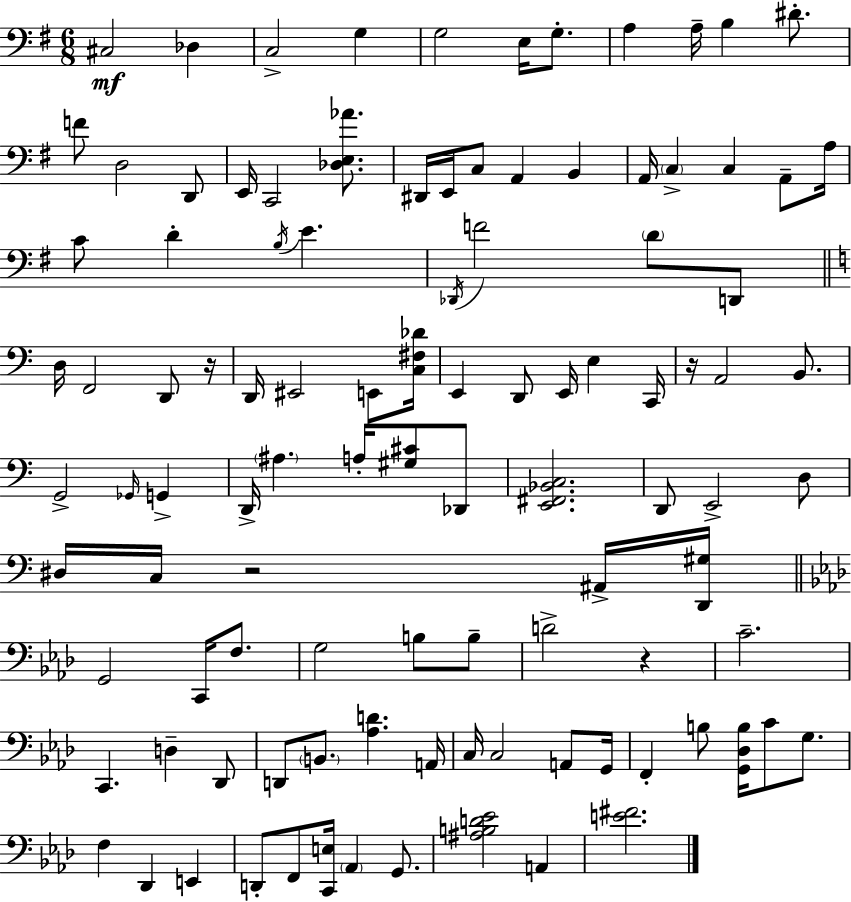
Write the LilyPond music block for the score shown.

{
  \clef bass
  \numericTimeSignature
  \time 6/8
  \key g \major
  cis2\mf des4 | c2-> g4 | g2 e16 g8.-. | a4 a16-- b4 dis'8.-. | \break f'8 d2 d,8 | e,16 c,2 <des e aes'>8. | dis,16 e,16 c8 a,4 b,4 | a,16 \parenthesize c4-> c4 a,8-- a16 | \break c'8 d'4-. \acciaccatura { b16 } e'4. | \acciaccatura { des,16 } f'2 \parenthesize d'8 d,8 | \bar "||" \break \key c \major d16 f,2 d,8 r16 | d,16 eis,2 e,8 <c fis des'>16 | e,4 d,8 e,16 e4 c,16 | r16 a,2 b,8. | \break g,2-> \grace { ges,16 } g,4-> | d,16-> \parenthesize ais4. a16-. <gis cis'>8 des,8 | <e, fis, bes, c>2. | d,8 e,2-> d8 | \break dis16 c16 r2 ais,16-> <d, gis>16 | \bar "||" \break \key f \minor g,2 c,16 f8. | g2 b8 b8-- | d'2-> r4 | c'2.-- | \break c,4. d4-- des,8 | d,8 \parenthesize b,8. <aes d'>4. a,16 | c16 c2 a,8 g,16 | f,4-. b8 <g, des b>16 c'8 g8. | \break f4 des,4 e,4 | d,8-. f,8 <c, e>16 \parenthesize aes,4 g,8. | <ais b d' ees'>2 a,4 | <e' fis'>2. | \break \bar "|."
}